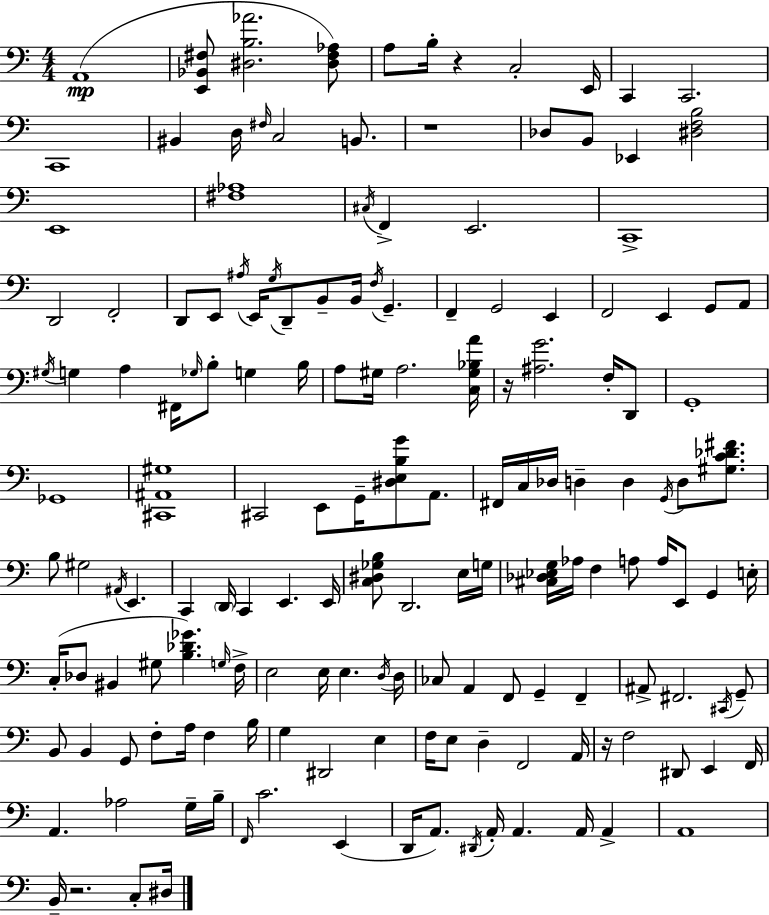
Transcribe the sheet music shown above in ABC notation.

X:1
T:
M:4/4
L:1/8
K:C clef=bass
(!mp!A,,8 | [E,,_B,,^F,] [^D,=B,_A]6 [^D,^F,_A,]) | A, .B,/2 z2 .C,4 E,,/2 | C,,2 C,,6 |
C,,8 | ^B,,2 D,/2 {^F,/2} C,4 =B,,3/2 | z8 | _D, B,, _E,,2 [^D,F,B,]4 |
E,,8 | [^F,_A,]8 | {/^C,/2} !accent!F,,2 E,,6 | !accent!C,,8 |
D,,4 .F,,4 | D,, E,, {/^A,/2} E,,/2 {/G,/2} !tenuto!D,, !tenuto!B,, B,,/2 {/F,/2} !tenuto!G,,3 | !tenuto!F,,2 G,,4 E,,2 | F,,4 E,,2 G,, A,, |
{/^G,/2} =G,2 A,2 ^F,,/2 {_G,/2} .B, =G,2 B,/2 | A, ^G,/2 A,6 [C,^G,_B,A]/2 | z/2 [^A,G]6 .F,/2 D,, | .G,,8 |
_G,,8 | [^C,,^A,,^G,]8 | ^C,,4 E,, !tenuto!G,,/2 [^D,E,B,G] A,,3/2 | ^F,,/2 C,/2 _D,/2 !tenuto!=D,2 =D,2 {/G,,/2} =D, [^G,C_D^F]3/2 |
B, ^G,4 {/^A,,/2} E,,3 | C,,2 D,,/2 C,,2 E,,3 E,,/2 | [C,^D,_G,B,] =D,,6 E,/2 =G,/2 | [^C,_D,_E,G,]/2 _A,/2 F,2 =A, =A,/2 =E,, G,,2 .=E,/2 |
(.C,/2 _D, ^B,,2 ^G, [=B,_D_G]3) {=G,/2} !accent!F,/2 | E,4 E,/2 E,3 {/D,/2} D,/2 | _C, A,,2 F,, !tenuto!G,,2 !tenuto!F,,2 | !accent!^A,, ^F,,6 {/^C,,/2} !tenuto!G,, |
B,, B,,2 G,, .F, A,/2 F,2 B,/2 | G,2 ^D,,4 E,2 | F,/2 E, !tenuto!D,2 F,,4 A,,/2 | z/2 F,4 ^D,, E,,2 F,,/2 |
A,,3 _A,4 !tenuto!G,/2 !tenuto!B,/2 | {F,,/2} C6 (E,,2 | D,,/2 A,,3/2) {/^D,,/2} .A,,/2 A,,3 A,,/2 !accent!A,,2 | A,,8 |
!tenuto!B,,/2 z6 .C, ^D,/2 |]